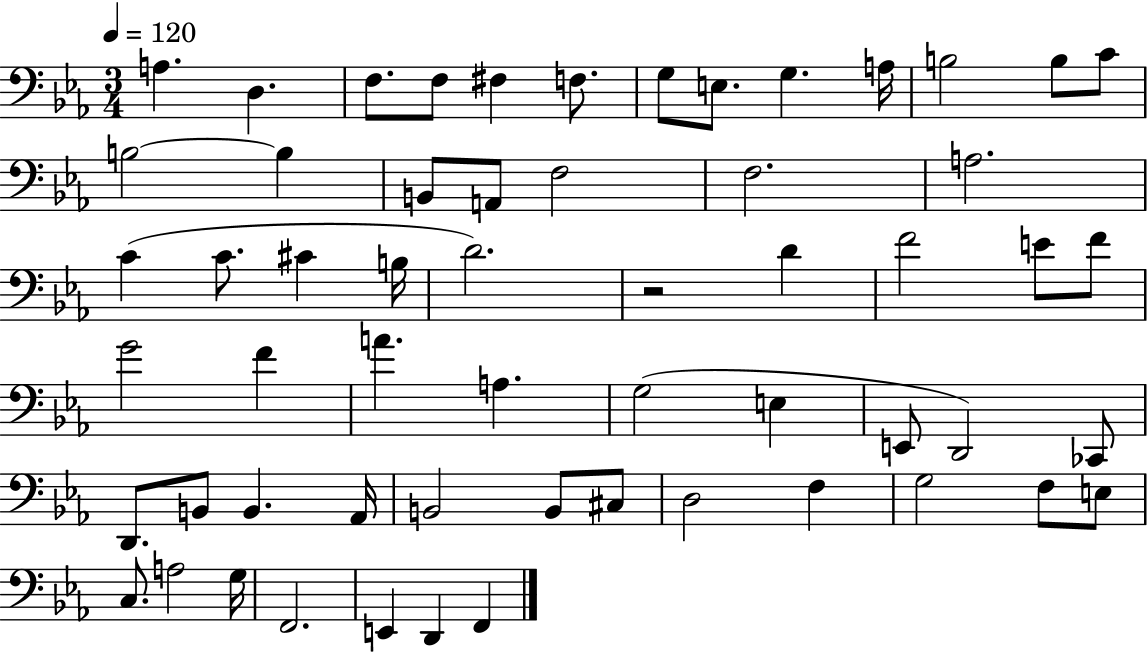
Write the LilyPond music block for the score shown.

{
  \clef bass
  \numericTimeSignature
  \time 3/4
  \key ees \major
  \tempo 4 = 120
  a4. d4. | f8. f8 fis4 f8. | g8 e8. g4. a16 | b2 b8 c'8 | \break b2~ b4 | b,8 a,8 f2 | f2. | a2. | \break c'4( c'8. cis'4 b16 | d'2.) | r2 d'4 | f'2 e'8 f'8 | \break g'2 f'4 | a'4. a4. | g2( e4 | e,8 d,2) ces,8 | \break d,8. b,8 b,4. aes,16 | b,2 b,8 cis8 | d2 f4 | g2 f8 e8 | \break c8. a2 g16 | f,2. | e,4 d,4 f,4 | \bar "|."
}